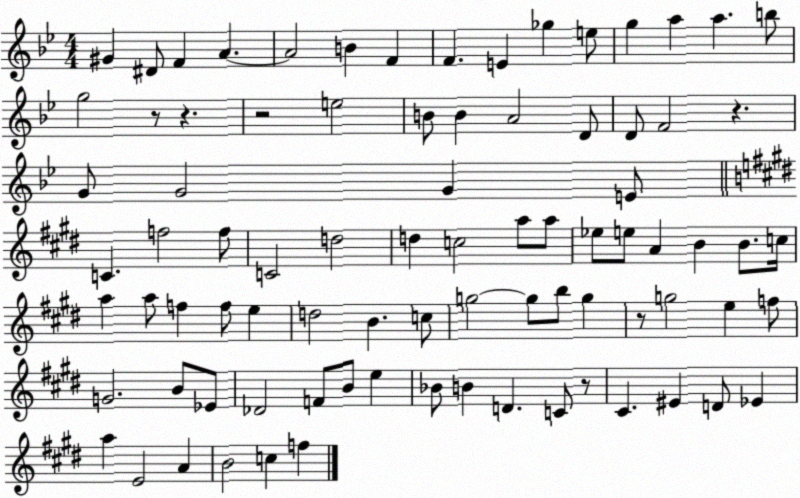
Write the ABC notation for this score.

X:1
T:
M:4/4
L:1/8
K:Bb
^G2 ^D F2 A3- | A4 =B2 F2 | F3 =E2 _g2 =e | g2 a2 a3 =b |
g4 z z3 | z4 =e4 | =B =B2 A4 D | D F4 z3 |
G G4 G2 =E ||
K:E
=C3 =f4 =f | =C4 =d4 | =d2 =c4 a a | _e =e A2 B2 B3/2 =c/2 |
a2 a =f2 =f e2 | =d4 B3 =c | =g4- =g b =g2 | z =g4 e2 =f |
=G6 B _E | _D4 =F B e2 | _B =B2 =D3 =C z | C3 ^E2 =D _E2 |
a2 E4 A2 | B4 =c2 =f2 |]